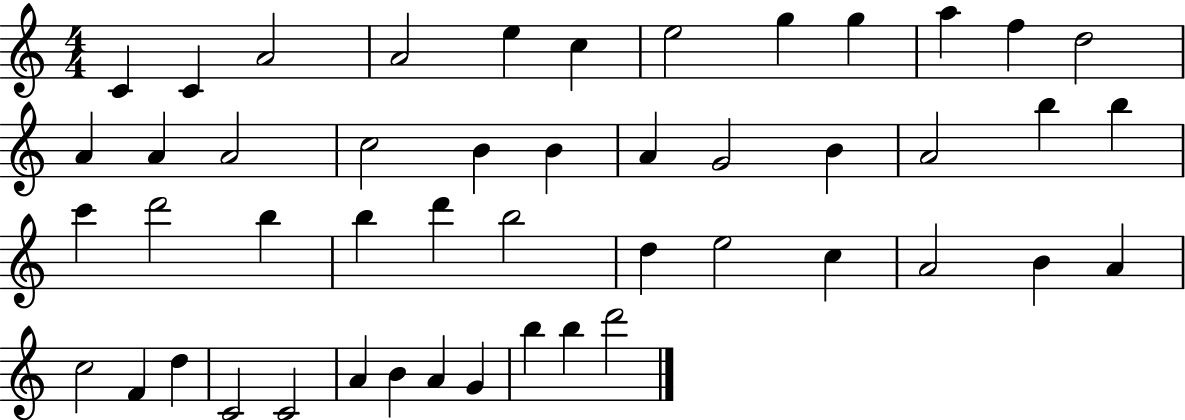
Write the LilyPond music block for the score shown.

{
  \clef treble
  \numericTimeSignature
  \time 4/4
  \key c \major
  c'4 c'4 a'2 | a'2 e''4 c''4 | e''2 g''4 g''4 | a''4 f''4 d''2 | \break a'4 a'4 a'2 | c''2 b'4 b'4 | a'4 g'2 b'4 | a'2 b''4 b''4 | \break c'''4 d'''2 b''4 | b''4 d'''4 b''2 | d''4 e''2 c''4 | a'2 b'4 a'4 | \break c''2 f'4 d''4 | c'2 c'2 | a'4 b'4 a'4 g'4 | b''4 b''4 d'''2 | \break \bar "|."
}